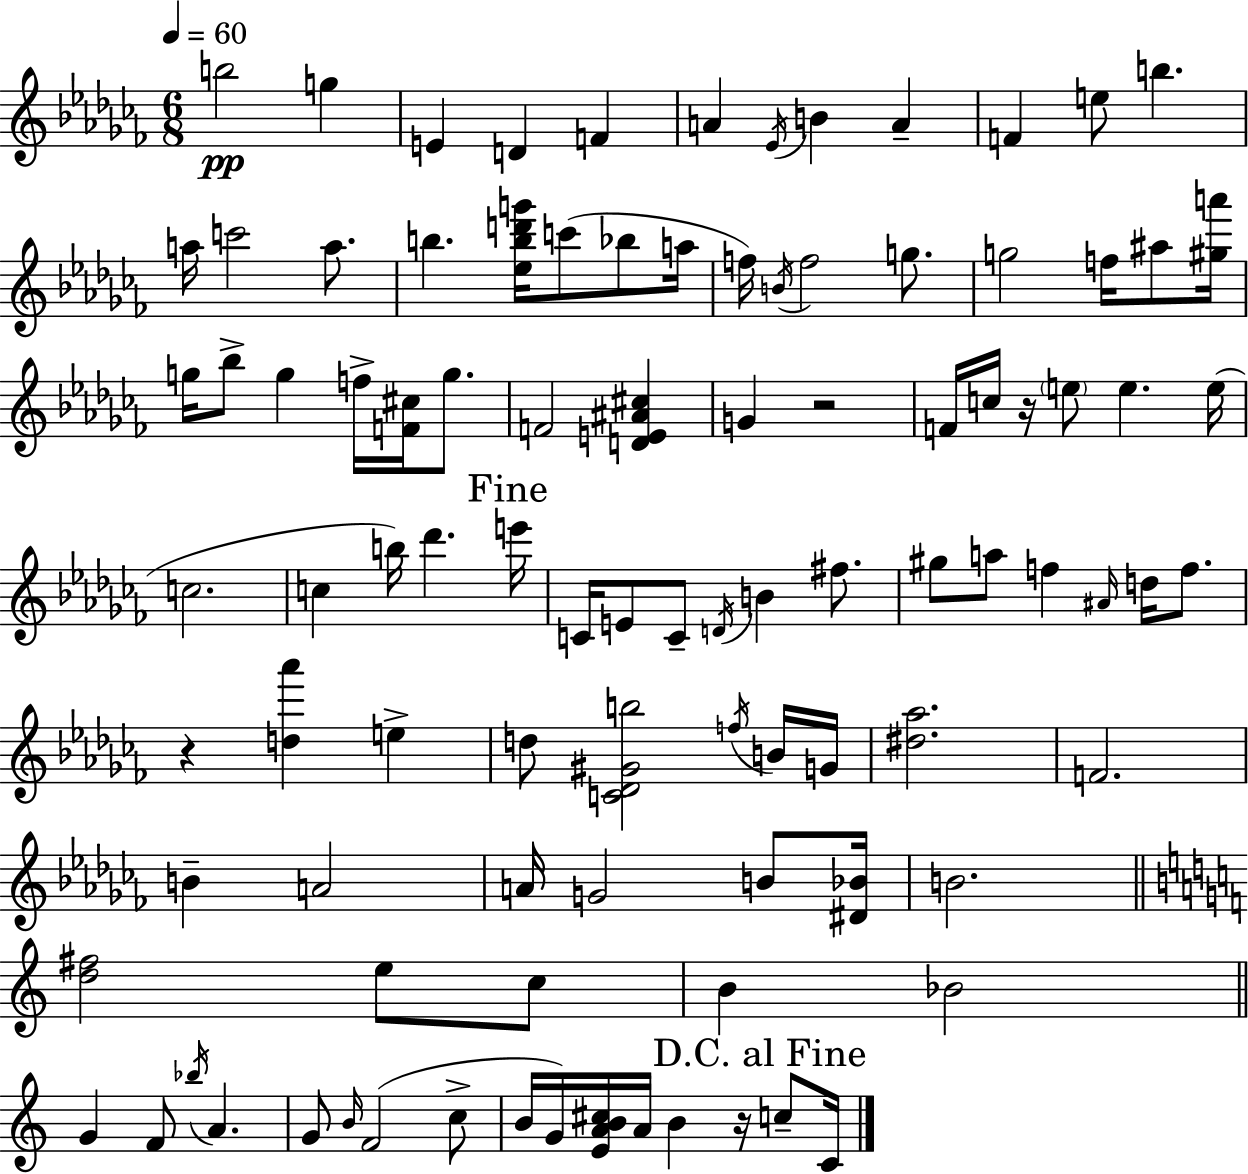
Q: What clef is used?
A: treble